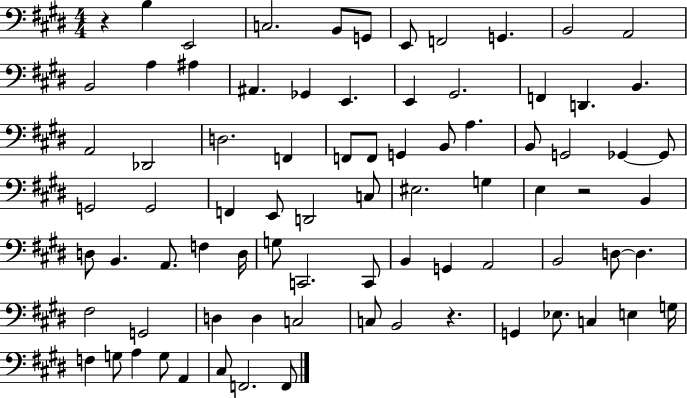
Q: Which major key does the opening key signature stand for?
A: E major